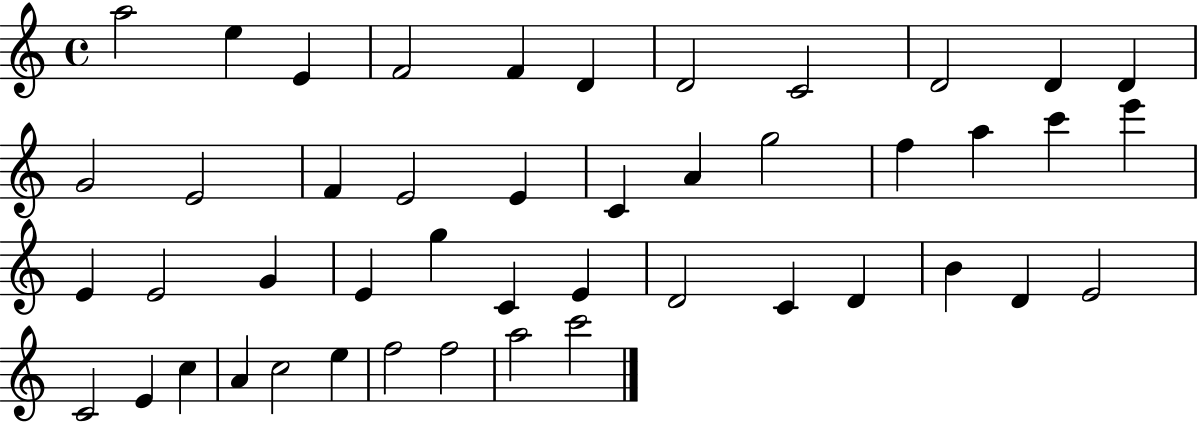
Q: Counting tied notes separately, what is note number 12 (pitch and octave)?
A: G4